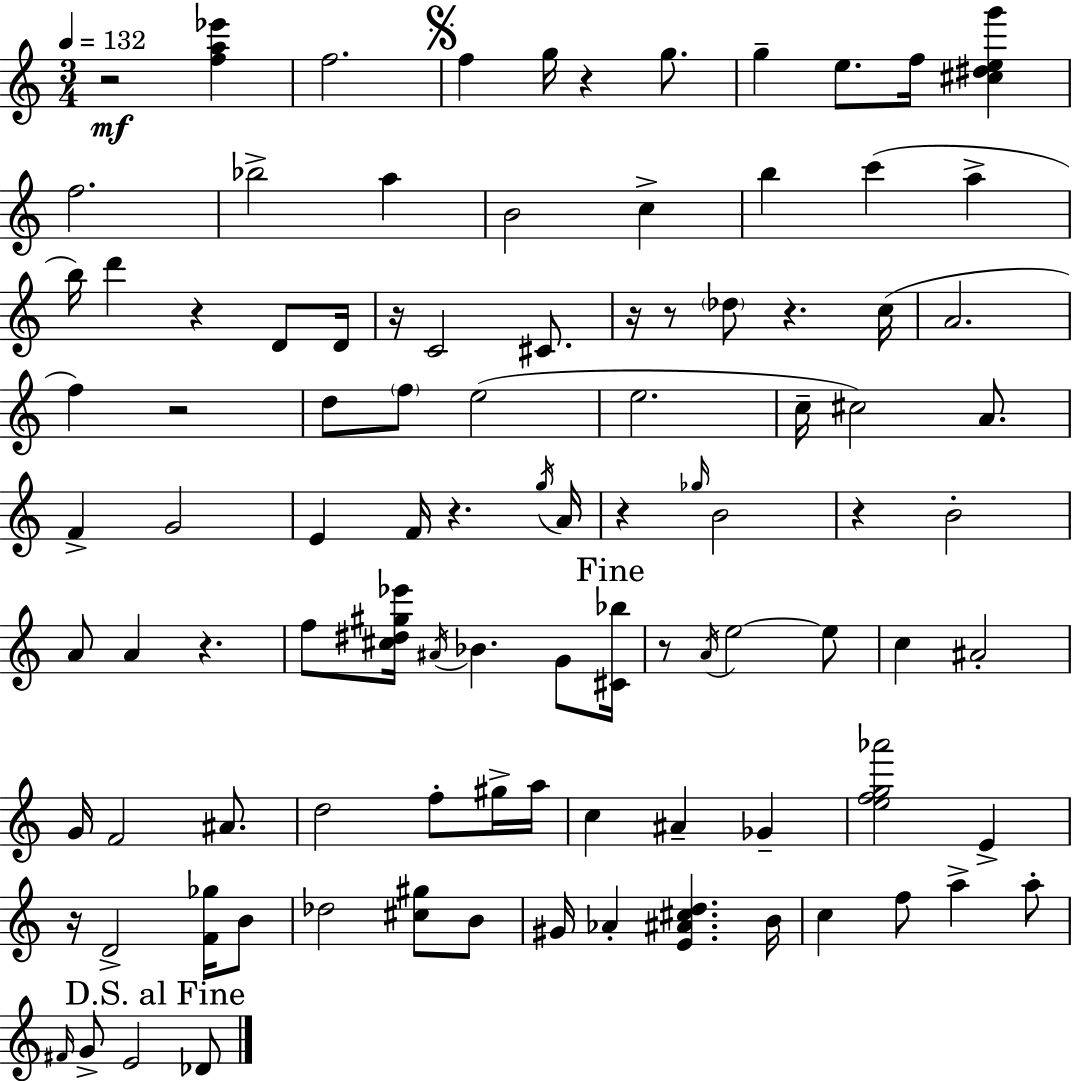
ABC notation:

X:1
T:
M:3/4
L:1/8
Q:1/4=132
K:Am
!mf!z4 [fa_e']2 | f6 !segno!| f2 g/2 z2 g3/2 | !tenuto!g2 e3/2 f/2 [^c^deg']2 |
f6 | !accent!_b4 a2 | B4 !accent!c2 | b2 (c'2 !accent!a2 |
b/2) d'2 z2 D D/2 | z/2 C4 ^C3/2 | z/2 z _d z3 (c/2 | A6 |
f2) z4 | d f (e4 | e6 | !tenuto!c/2 ^c4) A3/2 |
!accent!F2 G4 | E2 F/2 z3 {/g/2} A/2 | z2 {_g/2} B4 | z2 .B4 |
A A2 z3 | f [^c^d^g_e']/2 {/^A/2} _B3 =G [^C_b]/2 "^Fine"| z {/A/2} e4- e | c2 .^A4 |
G/2 F4 ^A3/2 | d4 .f !accent!^g/2 a/2 | c2 !tenuto!^A2 !tenuto!_G2 | [efg_a']4 !accent!E2 |
z/2 !accent!D4 [F_g]/2 B | _d4 [^c^g] B | ^G/2 ._A2 [E^A^cd]3 B/2 | c2 f !accent!a2 .a |
{^F/2} !accent!G E4 _D "^D.S. al Fine"|]